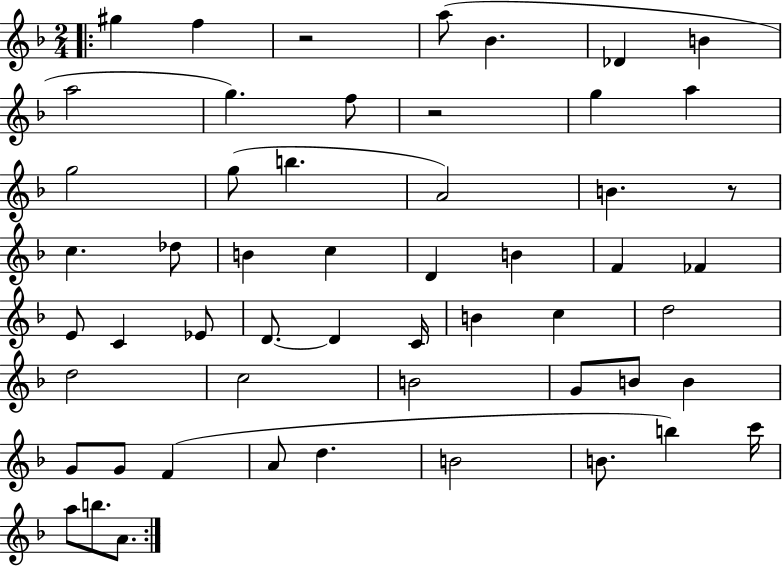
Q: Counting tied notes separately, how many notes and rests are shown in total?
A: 54